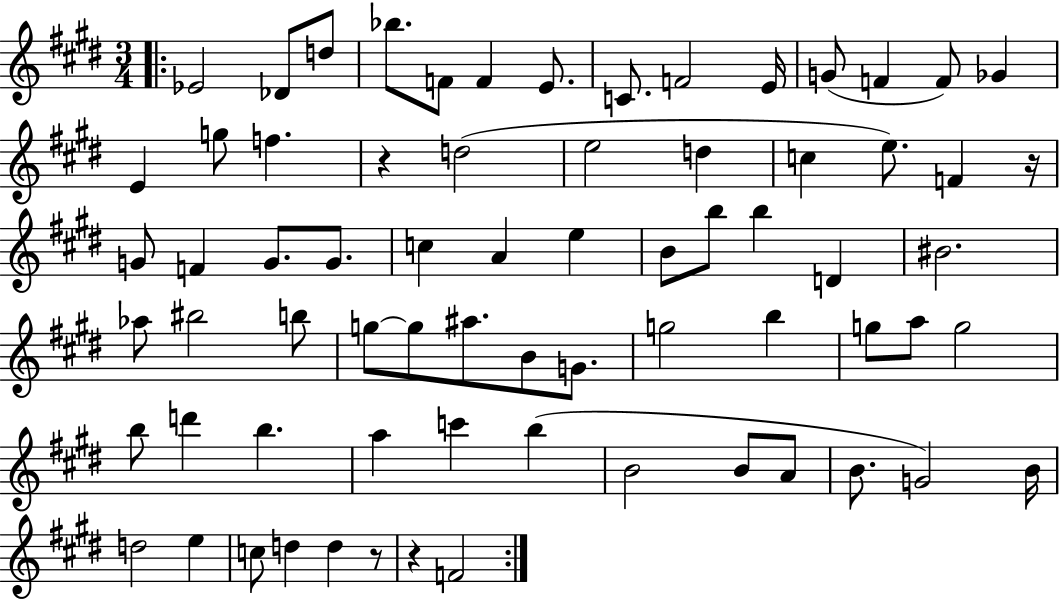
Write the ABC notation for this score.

X:1
T:
M:3/4
L:1/8
K:E
|: _E4 _D =d | _b3/2 =F =F2 E3/2 | =C3/2 =F4 E/2 | (=G =F2 =F) _G2 |
E2 =g =f3 | z2 (=d4 | e4 =d2 | =c2 e3/2) =F2 z/2 |
=G =F2 =G3/2 =G3/2 | =c2 A2 e2 | B b b2 =D2 | ^B6 |
_a ^b4 =b | =g- =g ^a3/2 B =G3/2 | =g4 b2 | =g a =g4 |
b =d'2 b3 | a2 =c'2 (b2 | B4 B A | B3/2 =G4) B/2 |
=d4 e2 | =c =d2 =d2 z | z2 =F4 :|